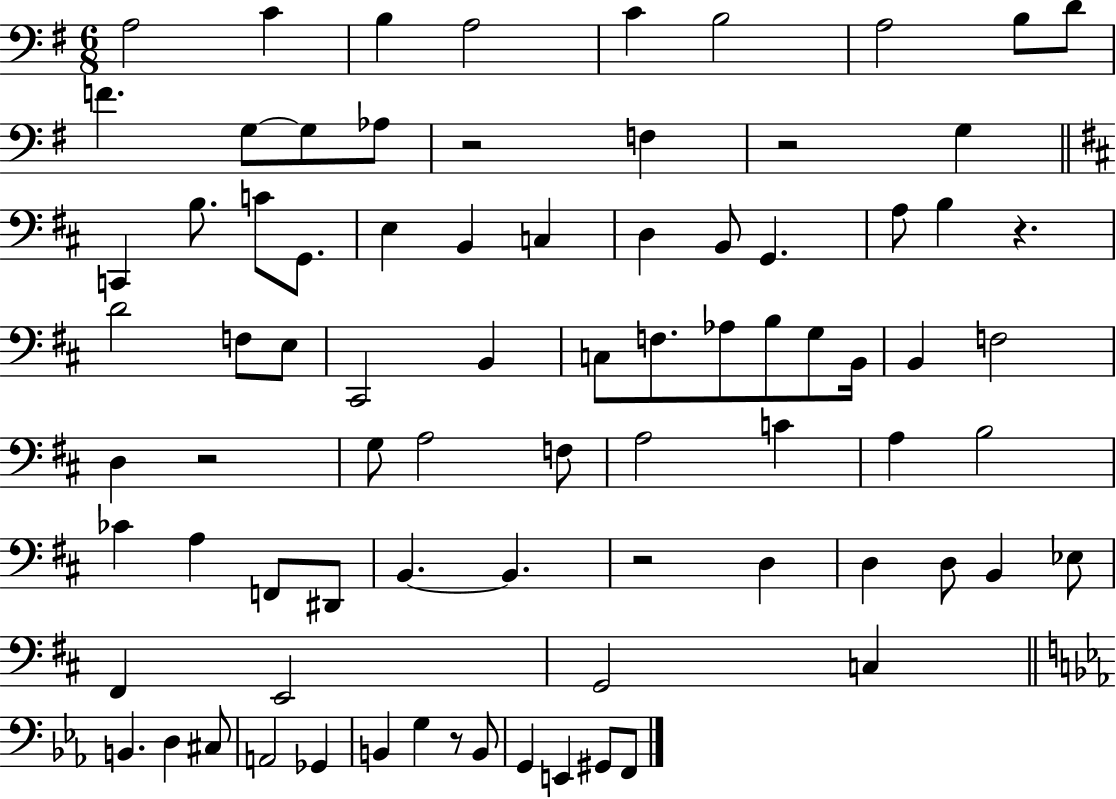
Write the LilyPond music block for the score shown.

{
  \clef bass
  \numericTimeSignature
  \time 6/8
  \key g \major
  a2 c'4 | b4 a2 | c'4 b2 | a2 b8 d'8 | \break f'4. g8~ g8 aes8 | r2 f4 | r2 g4 | \bar "||" \break \key d \major c,4 b8. c'8 g,8. | e4 b,4 c4 | d4 b,8 g,4. | a8 b4 r4. | \break d'2 f8 e8 | cis,2 b,4 | c8 f8. aes8 b8 g8 b,16 | b,4 f2 | \break d4 r2 | g8 a2 f8 | a2 c'4 | a4 b2 | \break ces'4 a4 f,8 dis,8 | b,4.~ b,4. | r2 d4 | d4 d8 b,4 ees8 | \break fis,4 e,2 | g,2 c4 | \bar "||" \break \key c \minor b,4. d4 cis8 | a,2 ges,4 | b,4 g4 r8 b,8 | g,4 e,4 gis,8 f,8 | \break \bar "|."
}